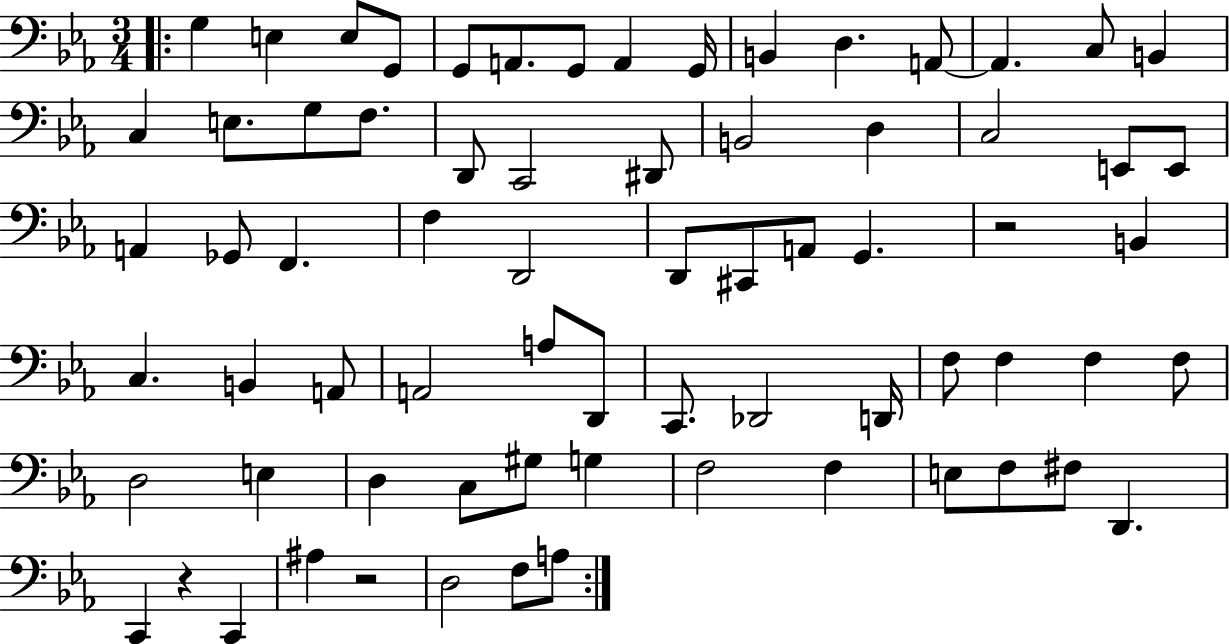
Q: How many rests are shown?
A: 3